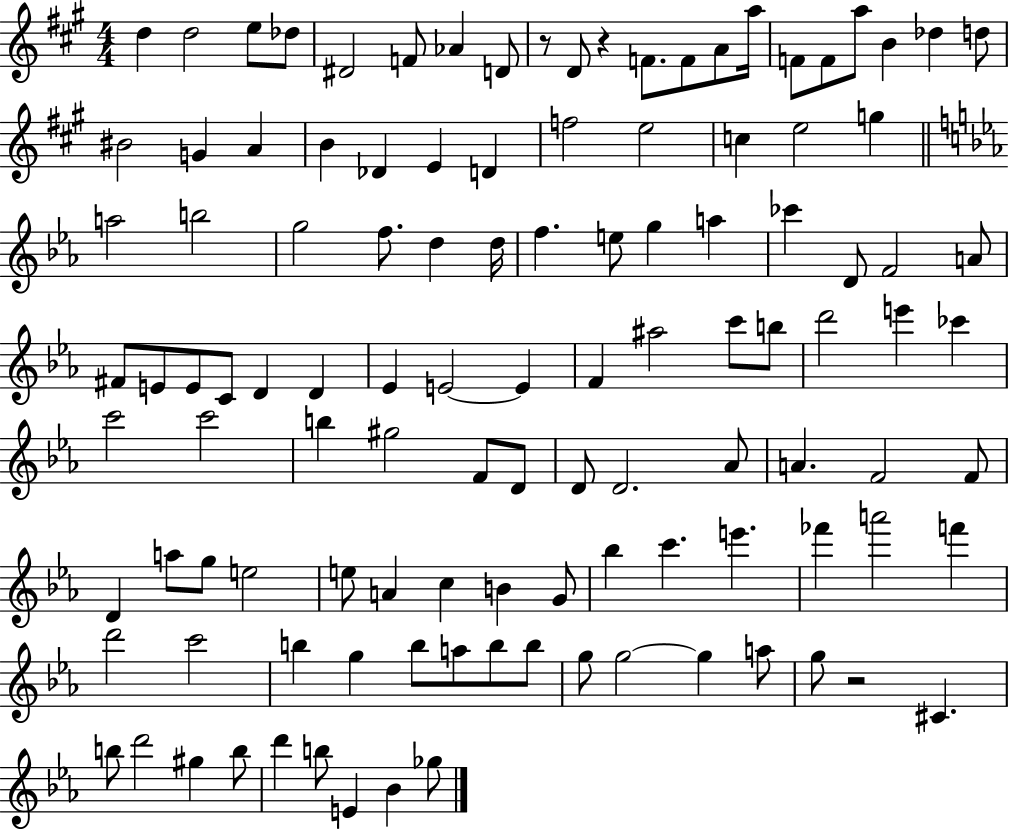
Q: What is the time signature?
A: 4/4